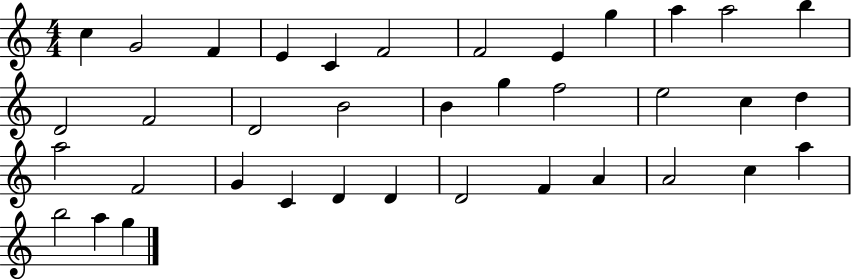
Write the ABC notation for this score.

X:1
T:
M:4/4
L:1/8
K:C
c2 G4 F2 | E2 C2 F4 | F4 E2 g2 | a2 a4 b2 |
D4 F4 | D4 B4 | B2 g2 f4 | e4 c2 d2 |
a4 F4 | G2 C2 D2 D2 | D4 F2 A2 | A4 c2 a2 |
b4 a2 g2 |]